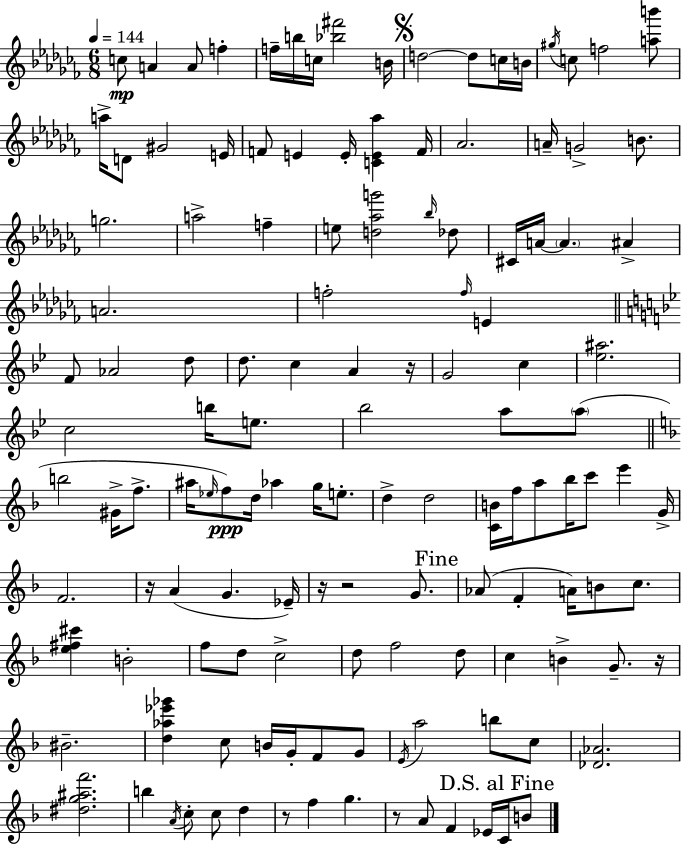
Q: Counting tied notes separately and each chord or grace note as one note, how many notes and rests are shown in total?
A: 132